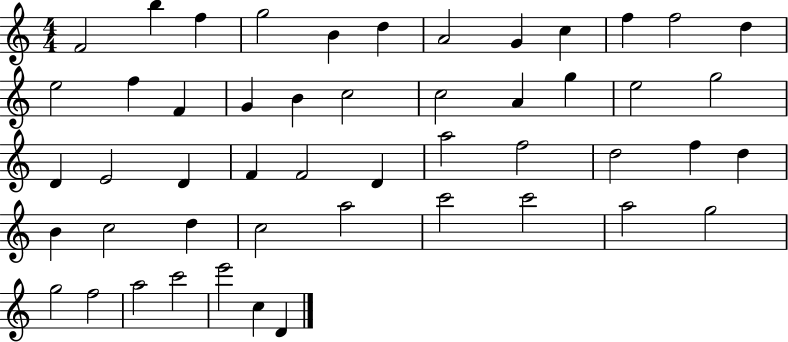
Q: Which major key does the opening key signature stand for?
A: C major